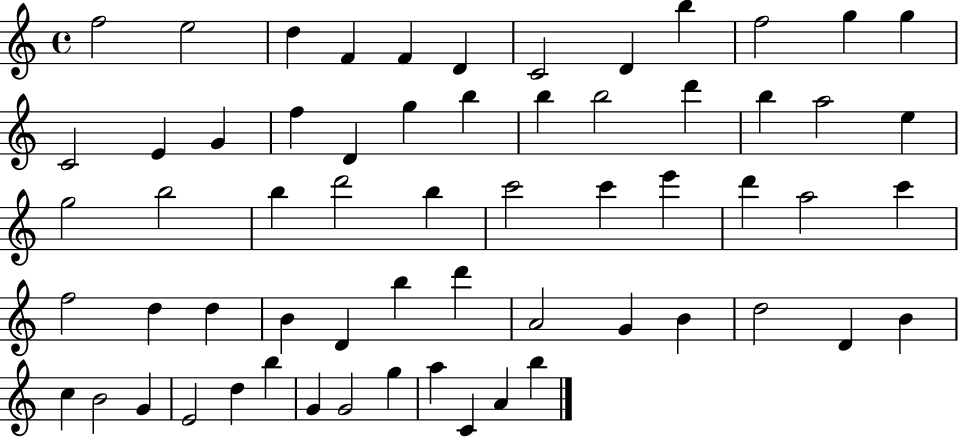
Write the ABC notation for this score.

X:1
T:
M:C
L:1/8
K:C
f4 e4 | d2 F2 F2 D2 | C4 D2 b2 | f4 g2 g2 |
C4 E2 G2 | f2 D2 g2 b2 | b2 b4 d'2 | b2 a4 e2 |
g4 b4 | b2 d'4 b2 | c'4 c'2 e'2 | d'2 a4 c'2 |
f4 d2 d2 | B2 D2 b2 d'2 | A4 G2 B2 | d4 D2 B2 |
c2 B4 G2 | E4 d2 b2 | G2 G4 g2 | a2 C2 A2 b2 |]